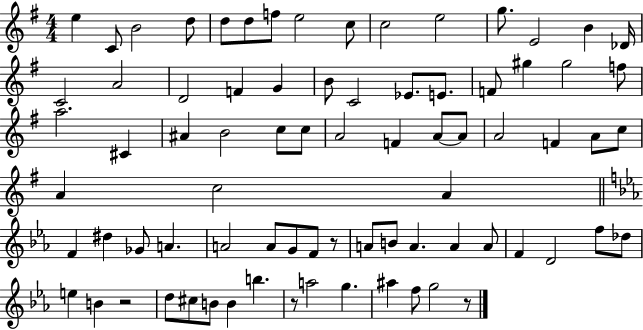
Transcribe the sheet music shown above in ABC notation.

X:1
T:
M:4/4
L:1/8
K:G
e2 C B4 d | d d =f e4 c | c4 e4 | g3/2 E4 B2 _D/2 |
C4 A4 | D4 =F2 G2 | B C4 _E3/2 =E3/2 | =F ^g2 ^g4 =f |
a6 ^C2 | ^A2 B4 c c | A4 =F2 A- A | A4 =F2 A c |
A2 c4 A2 ||
K:Eb
F2 ^d2 _G =A3 | =A4 =A G F z | =A =B =A3 =A2 =A | F2 D4 f _d |
=e2 =B2 z4 | d ^c =B =B2 =b3 | z =a4 g3 | ^a2 f g4 z |]